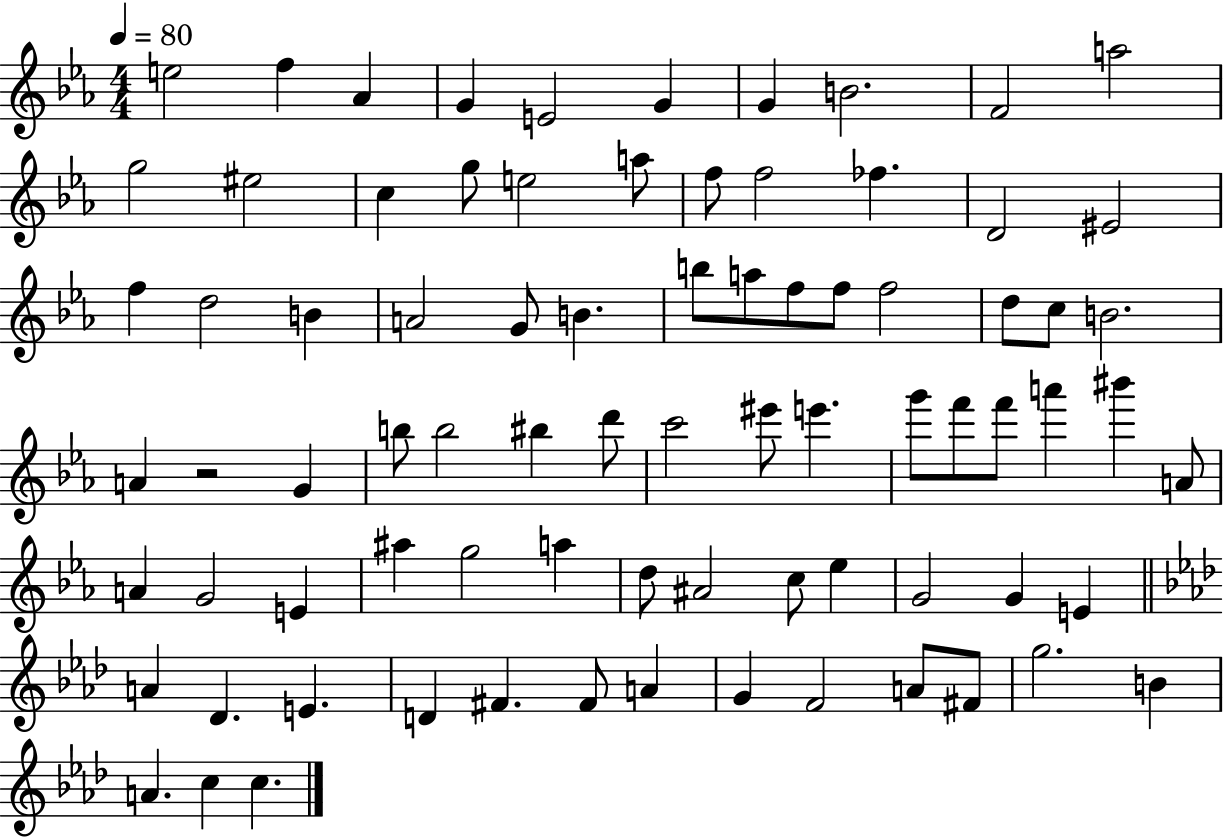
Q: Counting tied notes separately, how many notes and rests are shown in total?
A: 80